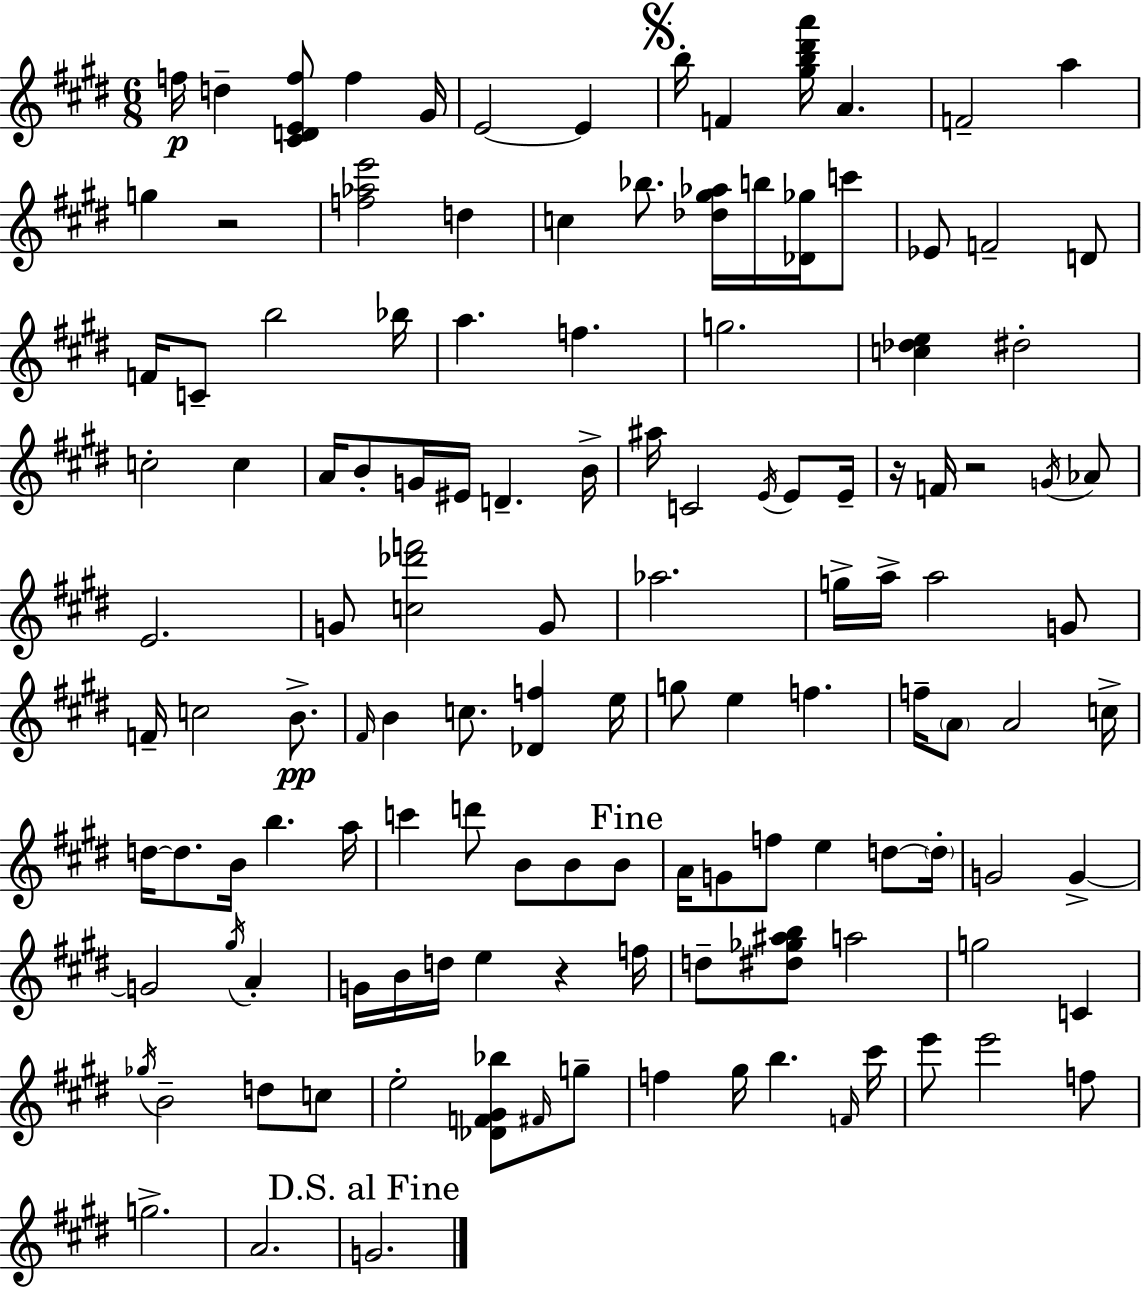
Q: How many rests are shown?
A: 4